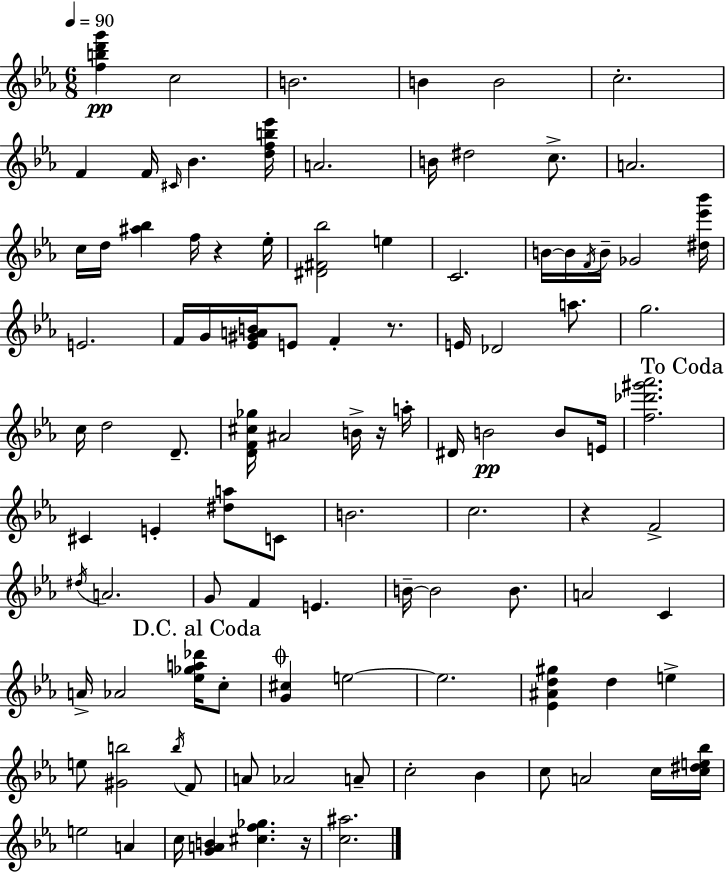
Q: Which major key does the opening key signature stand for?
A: Eb major